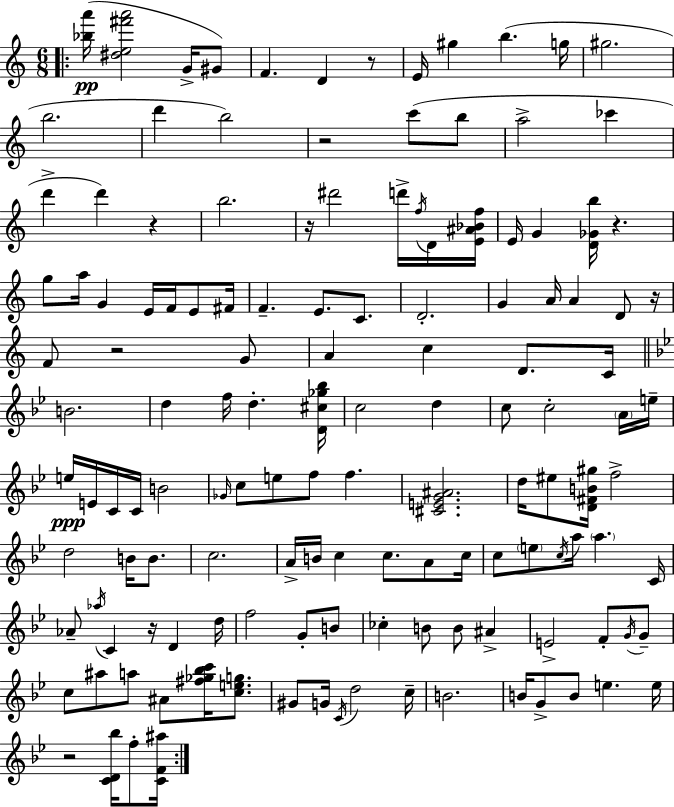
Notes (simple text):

[Bb5,A6]/s [D#5,E5,F#6,A6]/h G4/s G#4/e F4/q. D4/q R/e E4/s G#5/q B5/q. G5/s G#5/h. B5/h. D6/q B5/h R/h C6/e B5/e A5/h Cb6/q D6/q D6/q R/q B5/h. R/s D#6/h D6/s {F5/s} D4/s [E4,A#4,Bb4,F5]/s E4/s G4/q [D4,Gb4,B5]/s R/q. G5/e A5/s G4/q E4/s F4/s E4/e F#4/s F4/q. E4/e. C4/e. D4/h. G4/q A4/s A4/q D4/e R/s F4/e R/h G4/e A4/q C5/q D4/e. C4/s B4/h. D5/q F5/s D5/q. [D4,C#5,Gb5,Bb5]/s C5/h D5/q C5/e C5/h A4/s E5/s E5/s E4/s C4/s C4/s B4/h {Gb4/s} C5/e E5/e F5/e F5/q. [C#4,E4,G4,A#4]/h. D5/s E#5/e [D4,F#4,B4,G#5]/s F5/h D5/h B4/s B4/e. C5/h. A4/s B4/s C5/q C5/e. A4/e C5/s C5/e E5/e {C5/s} A5/s A5/q. C4/s Ab4/e {Ab5/s} C4/q R/s D4/q D5/s F5/h G4/e B4/e Cb5/q B4/e B4/e A#4/q E4/h F4/e {G4/s} G4/e C5/e A#5/e A5/e A#4/e [F#5,Gb5,Bb5,C6]/s [C5,E5,G5]/e. G#4/e G4/s {C4/s} D5/h C5/s B4/h. B4/s G4/e B4/e E5/q. E5/s R/h [C4,D4,Bb5]/s F5/e [C4,F4,A#5]/s